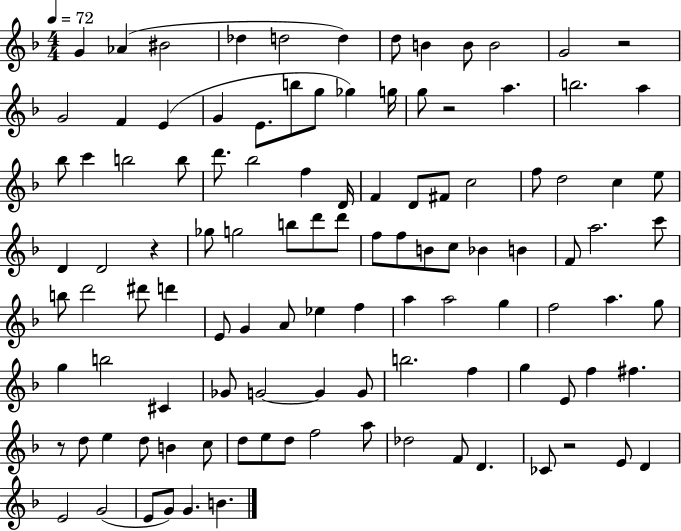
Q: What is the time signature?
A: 4/4